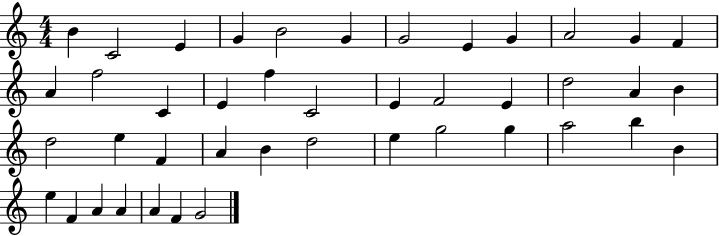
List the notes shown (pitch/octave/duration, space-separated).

B4/q C4/h E4/q G4/q B4/h G4/q G4/h E4/q G4/q A4/h G4/q F4/q A4/q F5/h C4/q E4/q F5/q C4/h E4/q F4/h E4/q D5/h A4/q B4/q D5/h E5/q F4/q A4/q B4/q D5/h E5/q G5/h G5/q A5/h B5/q B4/q E5/q F4/q A4/q A4/q A4/q F4/q G4/h